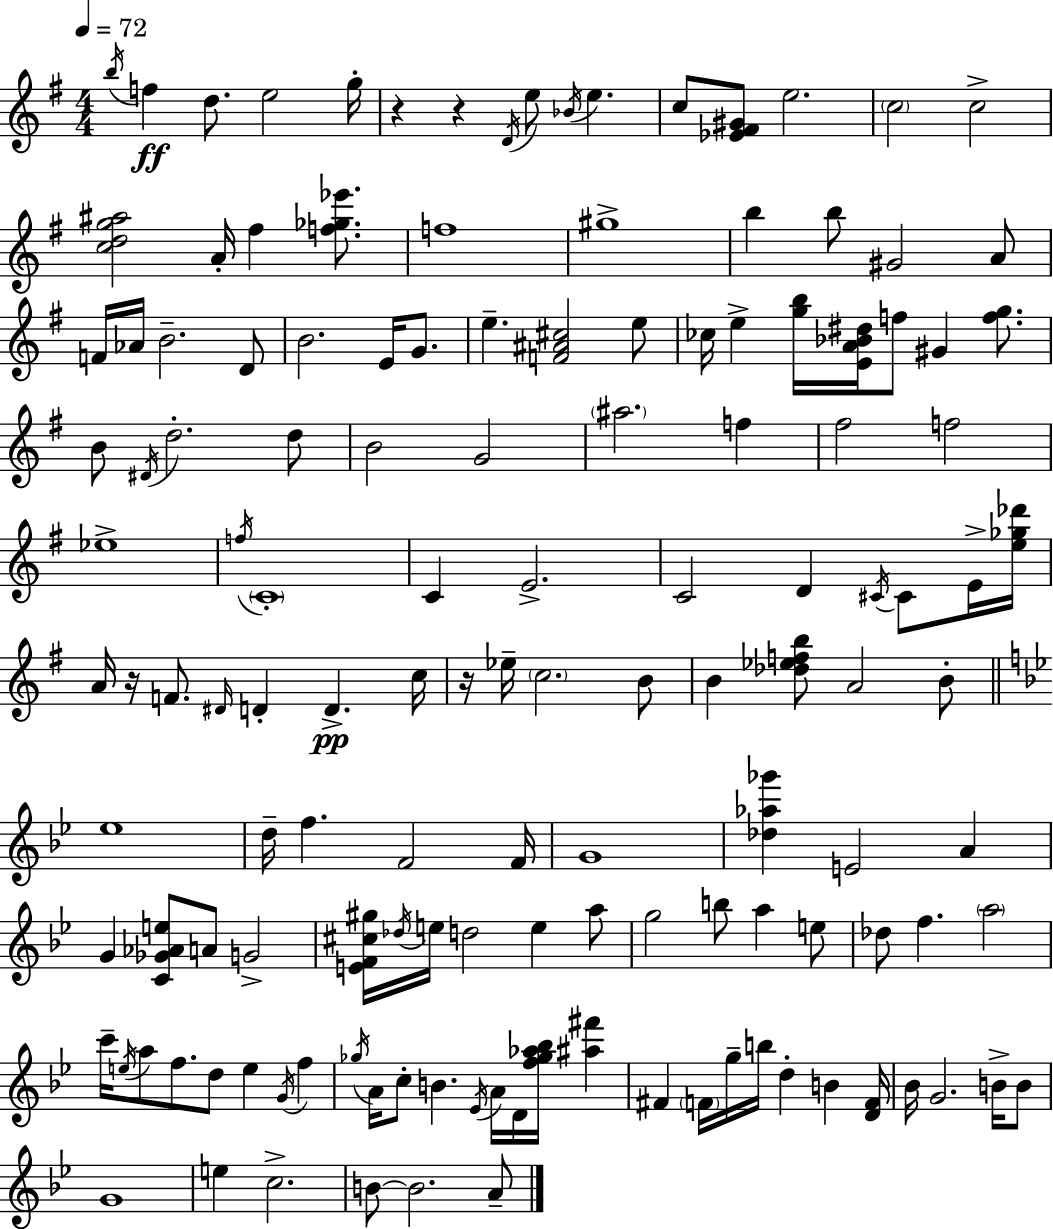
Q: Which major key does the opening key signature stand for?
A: G major